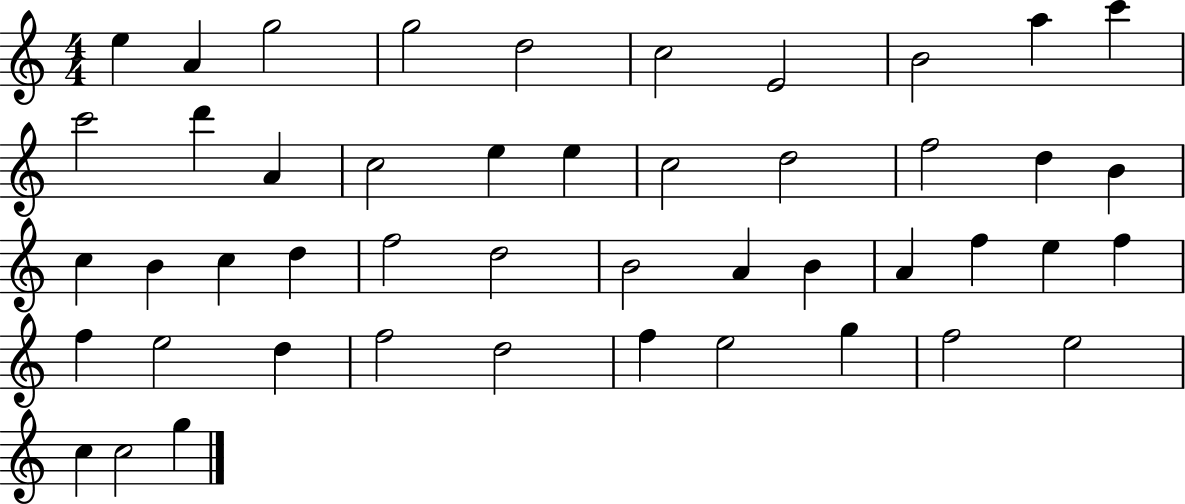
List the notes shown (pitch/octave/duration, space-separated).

E5/q A4/q G5/h G5/h D5/h C5/h E4/h B4/h A5/q C6/q C6/h D6/q A4/q C5/h E5/q E5/q C5/h D5/h F5/h D5/q B4/q C5/q B4/q C5/q D5/q F5/h D5/h B4/h A4/q B4/q A4/q F5/q E5/q F5/q F5/q E5/h D5/q F5/h D5/h F5/q E5/h G5/q F5/h E5/h C5/q C5/h G5/q